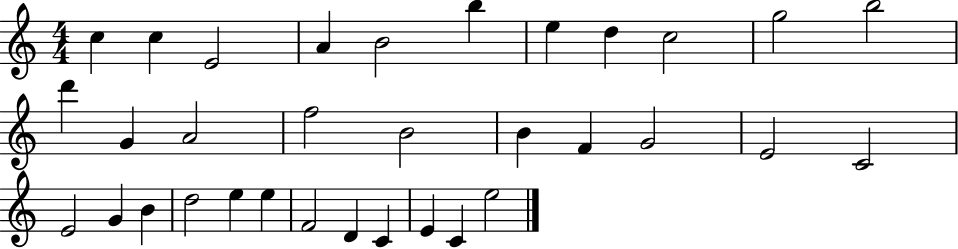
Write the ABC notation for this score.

X:1
T:
M:4/4
L:1/8
K:C
c2 c2 E4 | A2 B4 b2 | e2 d2 c4 | g4 b4 |
d'2 G2 A4 | f4 B4 | B2 F2 G4 | E4 C4 |
E4 G2 B2 | d4 e2 e2 | F4 D2 C2 | E2 C2 e4 |]